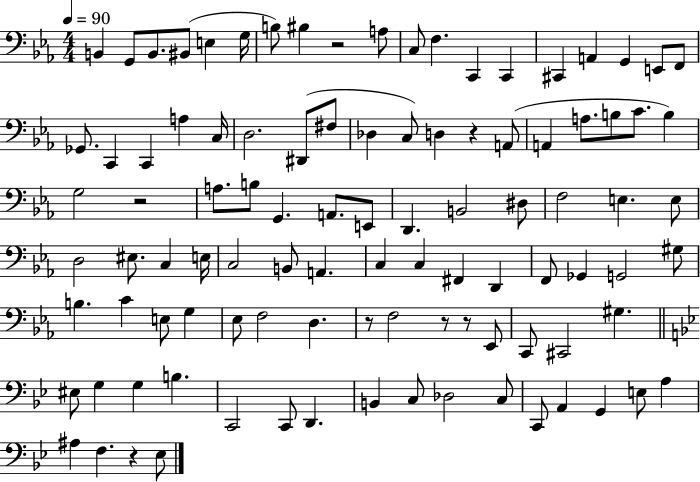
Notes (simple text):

B2/q G2/e B2/e. B#2/e E3/q G3/s B3/e B#3/q R/h A3/e C3/e F3/q. C2/q C2/q C#2/q A2/q G2/q E2/e F2/e Gb2/e. C2/q C2/q A3/q C3/s D3/h. D#2/e F#3/e Db3/q C3/e D3/q R/q A2/e A2/q A3/e. B3/e C4/e. B3/q G3/h R/h A3/e. B3/e G2/q. A2/e. E2/e D2/q. B2/h D#3/e F3/h E3/q. E3/e D3/h E#3/e. C3/q E3/s C3/h B2/e A2/q. C3/q C3/q F#2/q D2/q F2/e Gb2/q G2/h G#3/e B3/q. C4/q E3/e G3/q Eb3/e F3/h D3/q. R/e F3/h R/e R/e Eb2/e C2/e C#2/h G#3/q. E#3/e G3/q G3/q B3/q. C2/h C2/e D2/q. B2/q C3/e Db3/h C3/e C2/e A2/q G2/q E3/e A3/q A#3/q F3/q. R/q Eb3/e